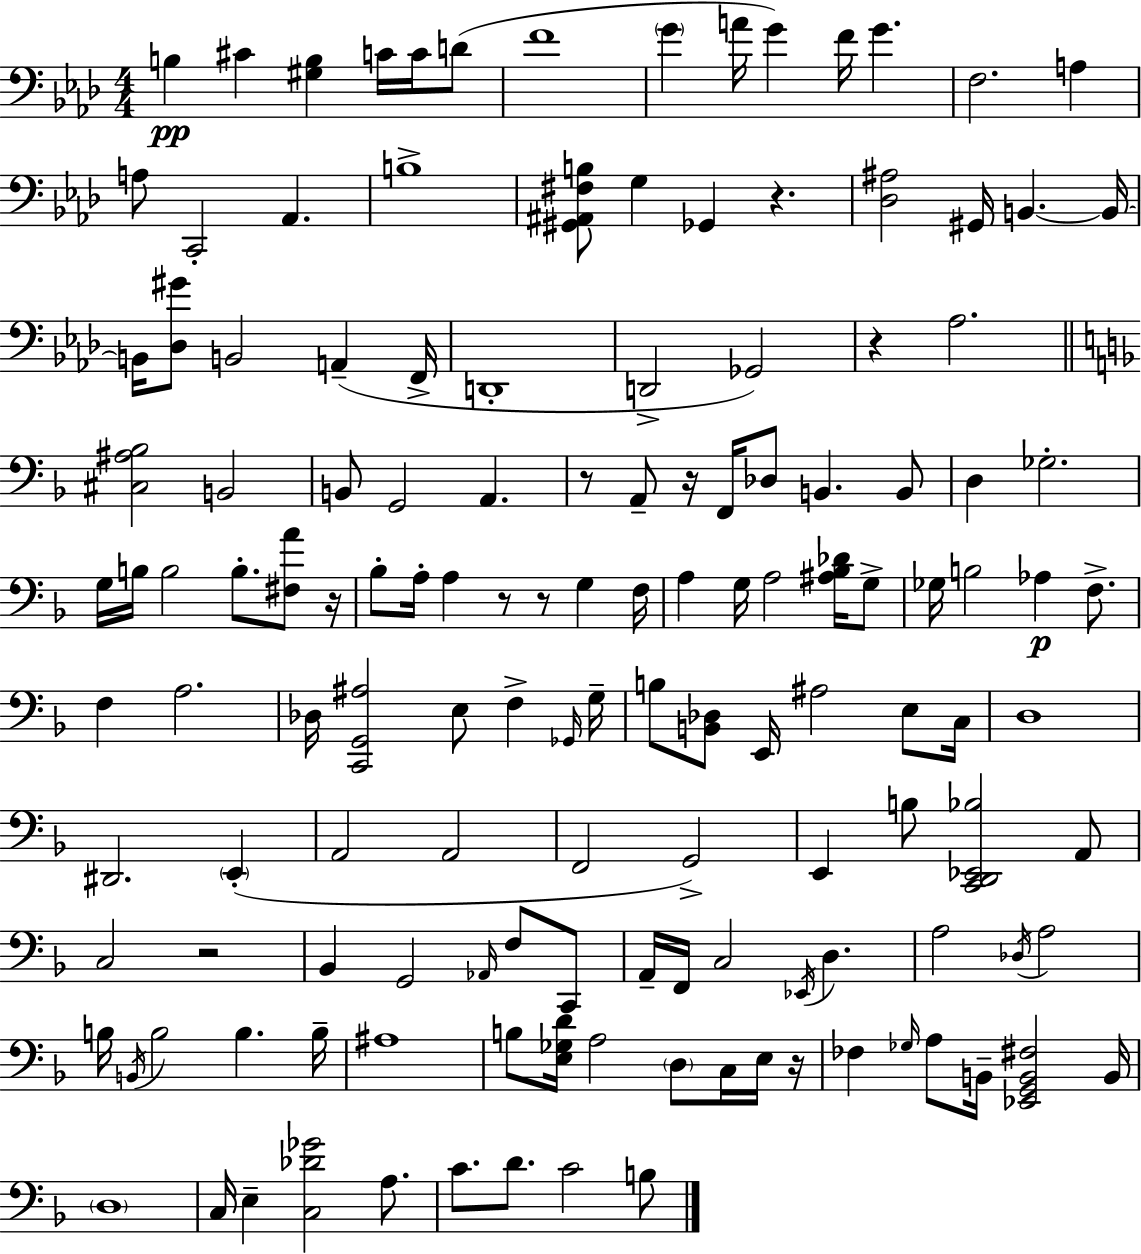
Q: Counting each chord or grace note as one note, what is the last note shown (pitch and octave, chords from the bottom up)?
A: B3